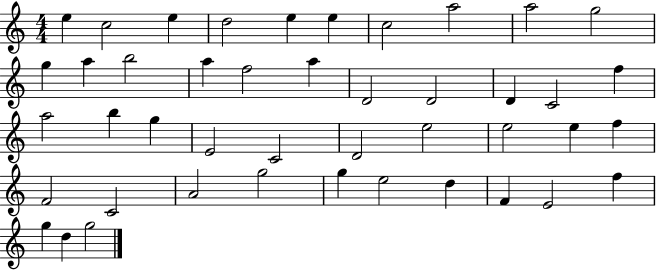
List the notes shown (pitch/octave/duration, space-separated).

E5/q C5/h E5/q D5/h E5/q E5/q C5/h A5/h A5/h G5/h G5/q A5/q B5/h A5/q F5/h A5/q D4/h D4/h D4/q C4/h F5/q A5/h B5/q G5/q E4/h C4/h D4/h E5/h E5/h E5/q F5/q F4/h C4/h A4/h G5/h G5/q E5/h D5/q F4/q E4/h F5/q G5/q D5/q G5/h